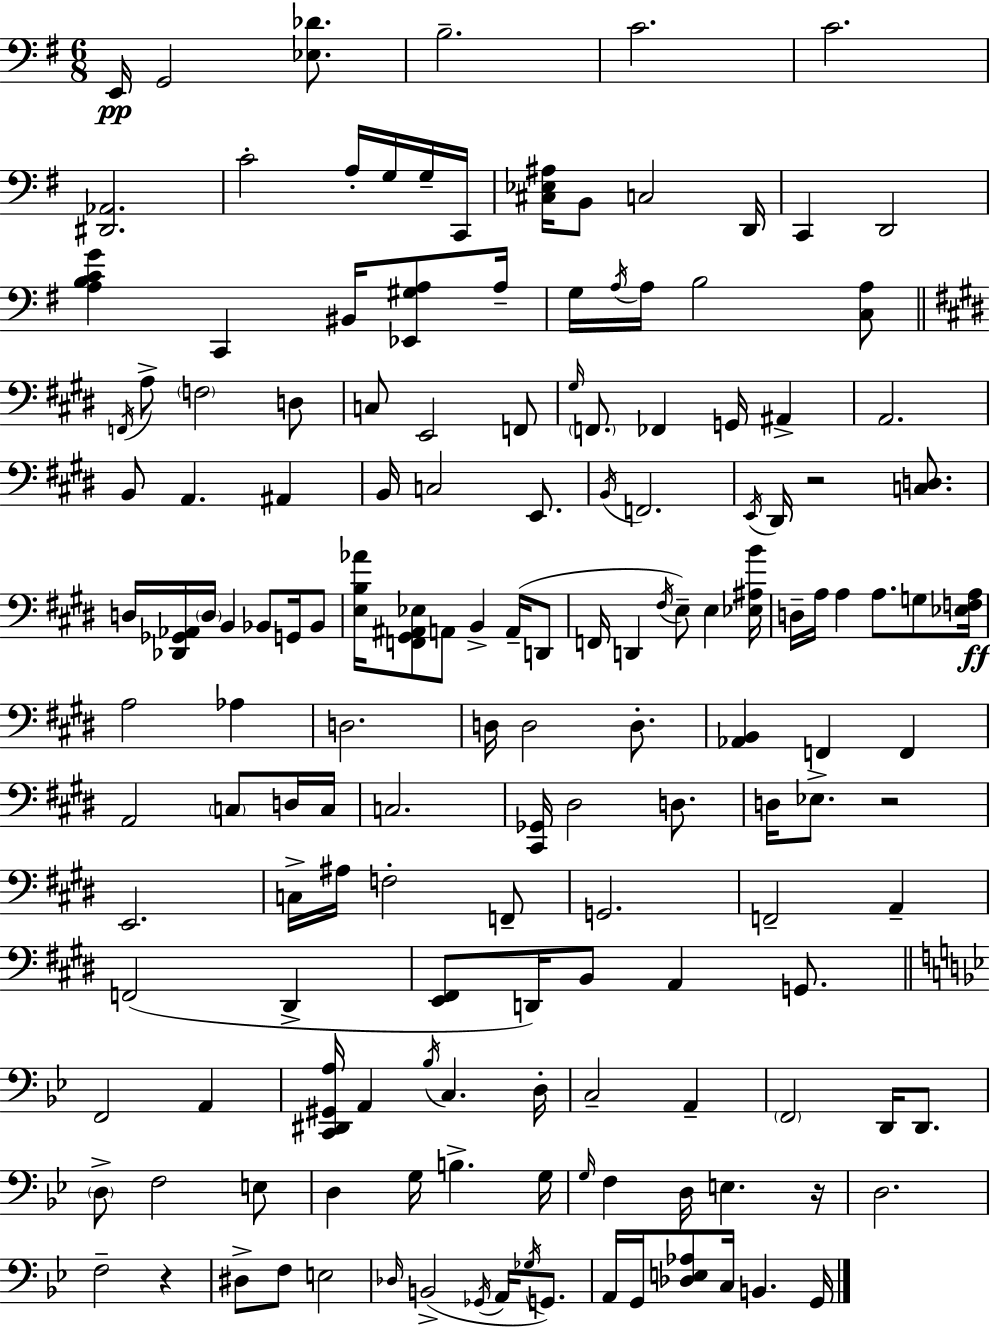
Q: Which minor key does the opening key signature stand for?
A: E minor